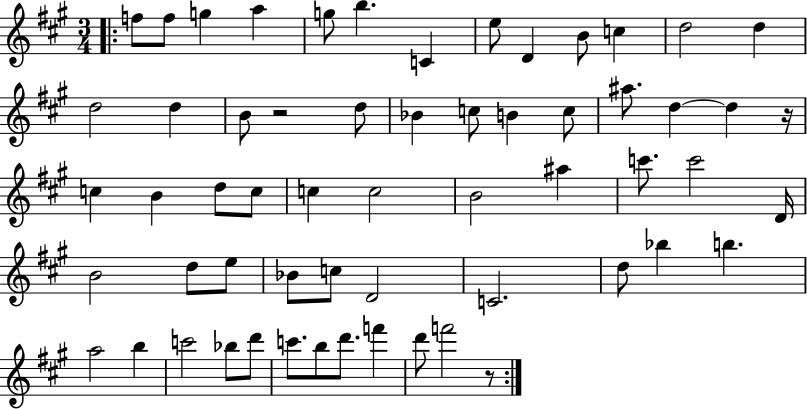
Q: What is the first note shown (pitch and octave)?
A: F5